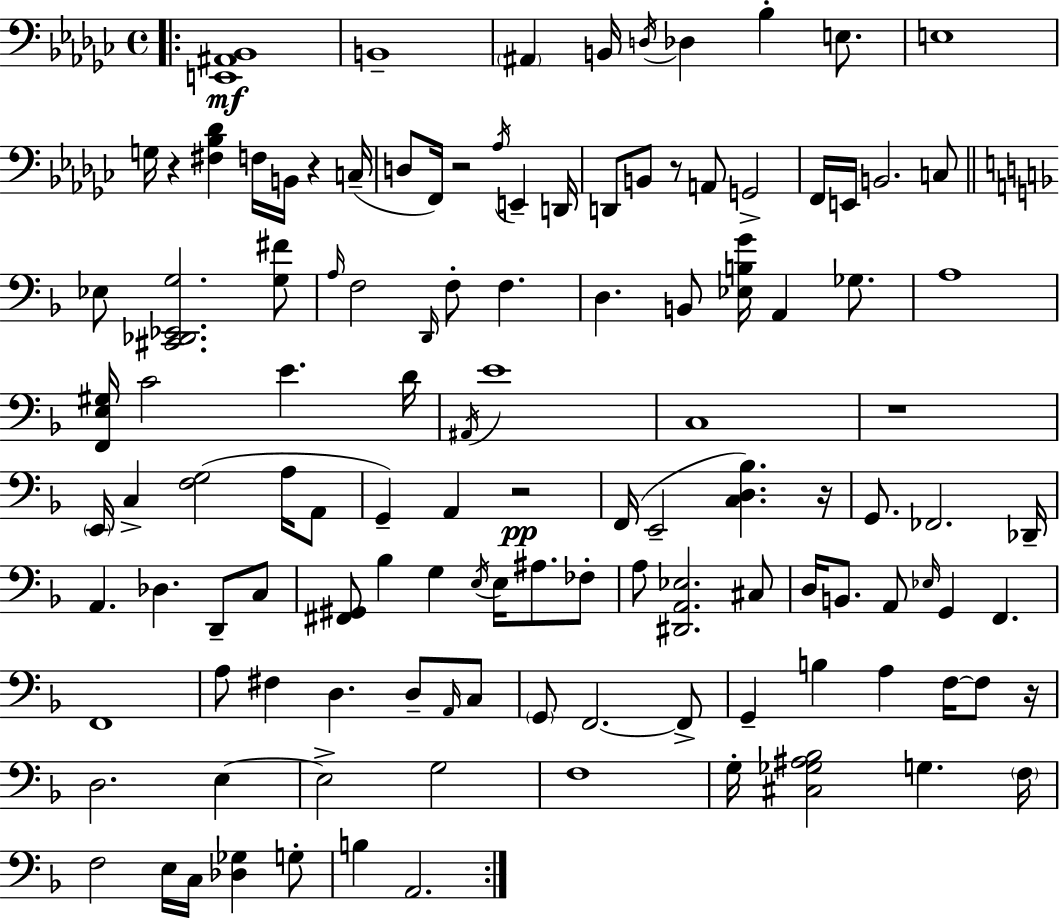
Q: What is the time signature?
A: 4/4